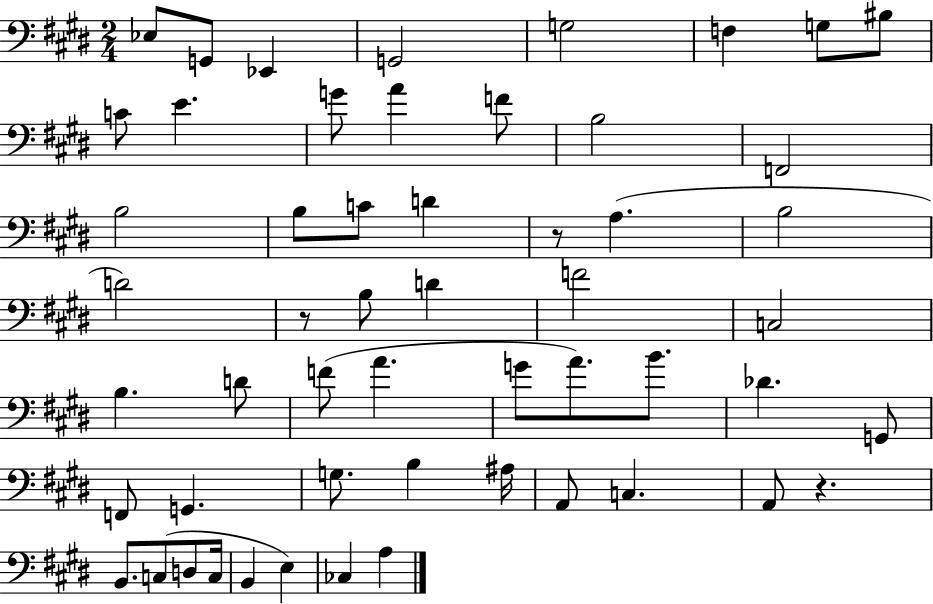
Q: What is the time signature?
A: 2/4